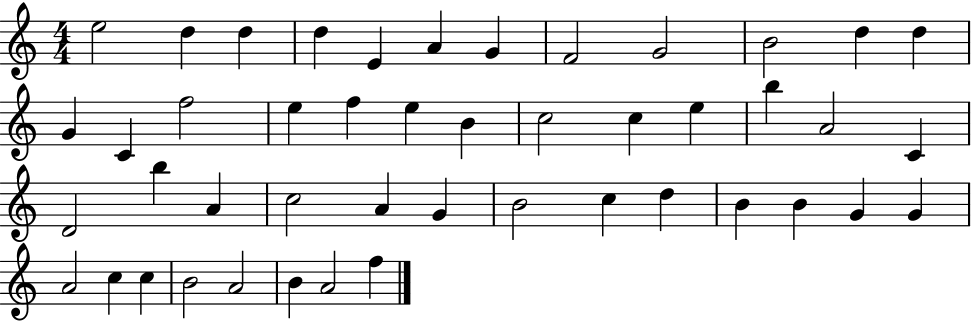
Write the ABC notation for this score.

X:1
T:
M:4/4
L:1/8
K:C
e4 d2 d2 | d2 E2 A2 G2 | F4 G4 | B4 d2 d2 |
G2 C2 f4 | e2 f2 e2 B2 | c4 c2 e2 | b2 A4 C2 |
D4 b2 A2 | c4 A2 G2 | B4 c2 d2 | B2 B2 G2 G2 |
A4 c2 c2 | B4 A4 | B2 A4 f2 |]